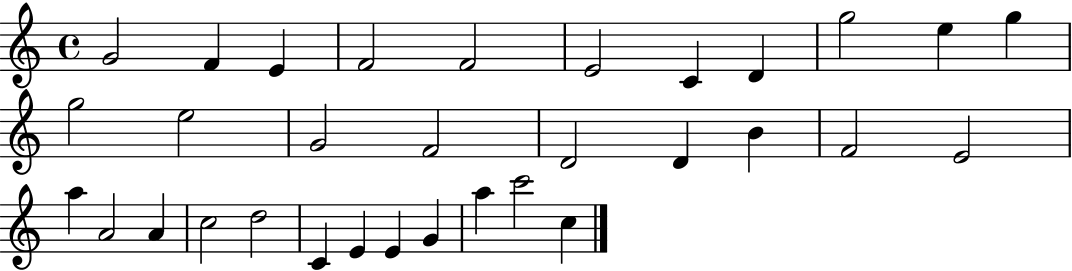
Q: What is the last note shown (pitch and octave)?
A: C5